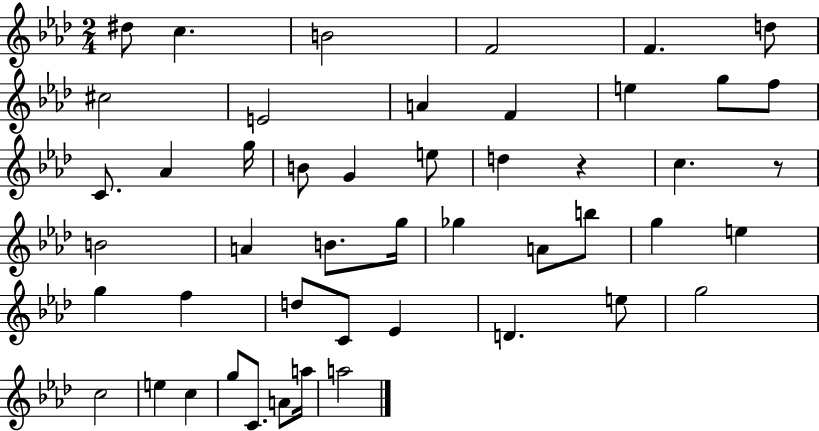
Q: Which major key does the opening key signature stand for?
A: Ab major